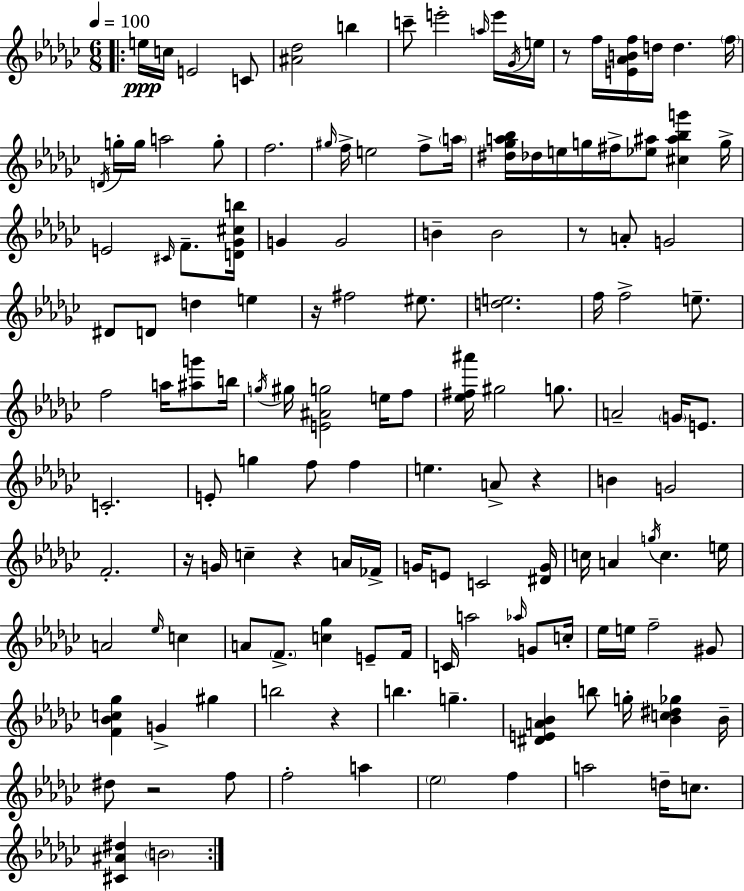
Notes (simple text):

E5/s C5/s E4/h C4/e [A#4,Db5]/h B5/q C6/e E6/h {A5/s} E6/s {Gb4/s} E5/s R/e F5/s [E4,Ab4,B4,F5]/s D5/s D5/q. F5/s {D4/s} G5/s G5/s A5/h G5/e F5/h. {G#5/s} F5/s E5/h F5/e A5/s [D#5,Gb5,A5,Bb5]/s Db5/s E5/s G5/s F#5/s [Eb5,A#5]/e [C#5,A#5,Bb5,G6]/q G5/s E4/h {C#4/s} F4/e. [D4,Gb4,C#5,B5]/s G4/q G4/h B4/q B4/h R/e A4/e G4/h D#4/e D4/e D5/q E5/q R/s F#5/h E#5/e. [D5,E5]/h. F5/s F5/h E5/e. F5/h A5/s [A#5,G6]/e B5/s {G5/s} G#5/s [E4,A#4,G5]/h E5/s F5/e [Eb5,F#5,A#6]/s G#5/h G5/e. A4/h G4/s E4/e. C4/h. E4/e G5/q F5/e F5/q E5/q. A4/e R/q B4/q G4/h F4/h. R/s G4/s C5/q R/q A4/s Fb4/s G4/s E4/e C4/h [D#4,G4]/s C5/s A4/q {G5/s} C5/q. E5/s A4/h {Eb5/s} C5/q A4/e F4/e. [C5,Gb5]/q E4/e F4/s C4/s A5/h {Ab5/s} G4/e C5/s Eb5/s E5/s F5/h G#4/e [F4,Bb4,C5,Gb5]/q G4/q G#5/q B5/h R/q B5/q. G5/q. [D#4,E4,A4,Bb4]/q B5/e G5/s [Bb4,C5,D#5,Gb5]/q Bb4/s D#5/e R/h F5/e F5/h A5/q Eb5/h F5/q A5/h D5/s C5/e. [C#4,A#4,D#5]/q B4/h